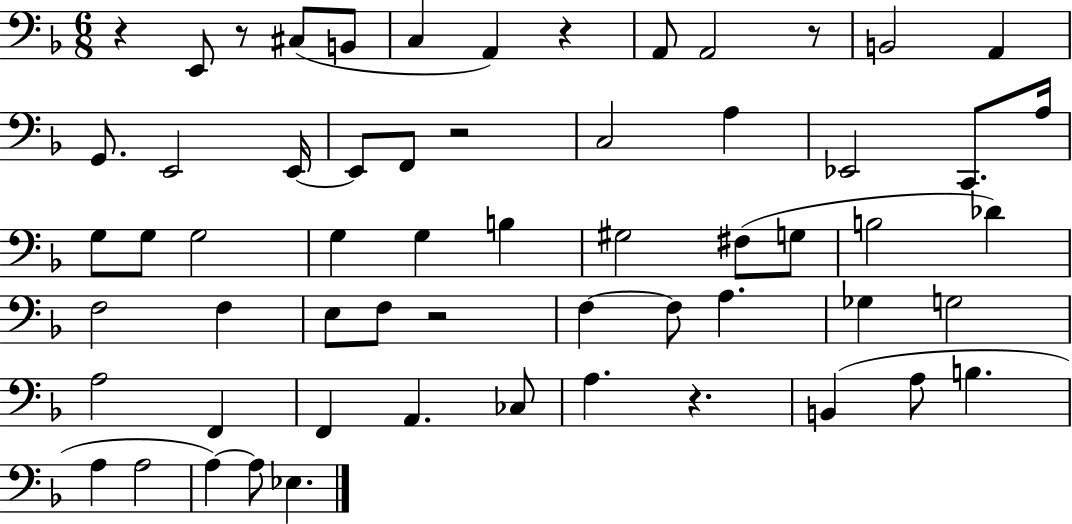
X:1
T:
M:6/8
L:1/8
K:F clef=bass
z2 E,, z (^C, =B,, | C,2 A,,2) z2 | A,, A,,4 z | =B,,4 A,,2 |
G,,3/2 E,,4 E,,/2- | E,, F,, z4 | C,4 A,2 | _E,,4 C,,3/2 A,/2 |
G, G, G,4 | G,2 G,2 =B,2 | ^G,4 (^F, =G, | =B,4 _D2) |
F,4 F,2 | E, F, z4 | F,2- F, A,3 | _G,2 =G,4 |
A,4 F,,2 | F,,2 A,,3 _C, | A,3 z3 | (=B,,2 A, =B,3 |
A,2 A,4 | A,2-) A, _E,3 |]